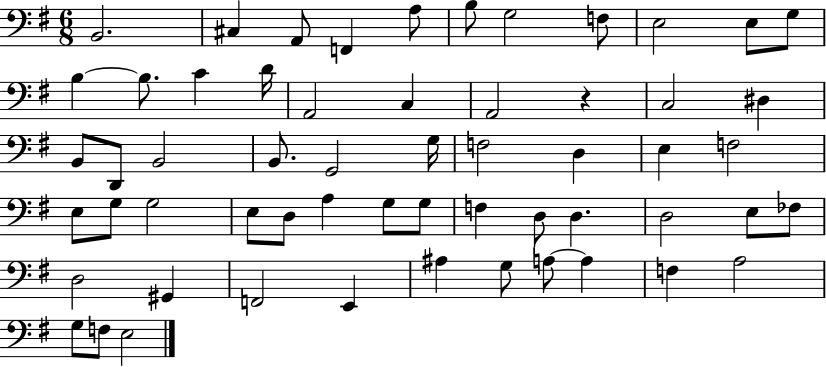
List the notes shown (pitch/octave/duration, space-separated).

B2/h. C#3/q A2/e F2/q A3/e B3/e G3/h F3/e E3/h E3/e G3/e B3/q B3/e. C4/q D4/s A2/h C3/q A2/h R/q C3/h D#3/q B2/e D2/e B2/h B2/e. G2/h G3/s F3/h D3/q E3/q F3/h E3/e G3/e G3/h E3/e D3/e A3/q G3/e G3/e F3/q D3/e D3/q. D3/h E3/e Fb3/e D3/h G#2/q F2/h E2/q A#3/q G3/e A3/e A3/q F3/q A3/h G3/e F3/e E3/h